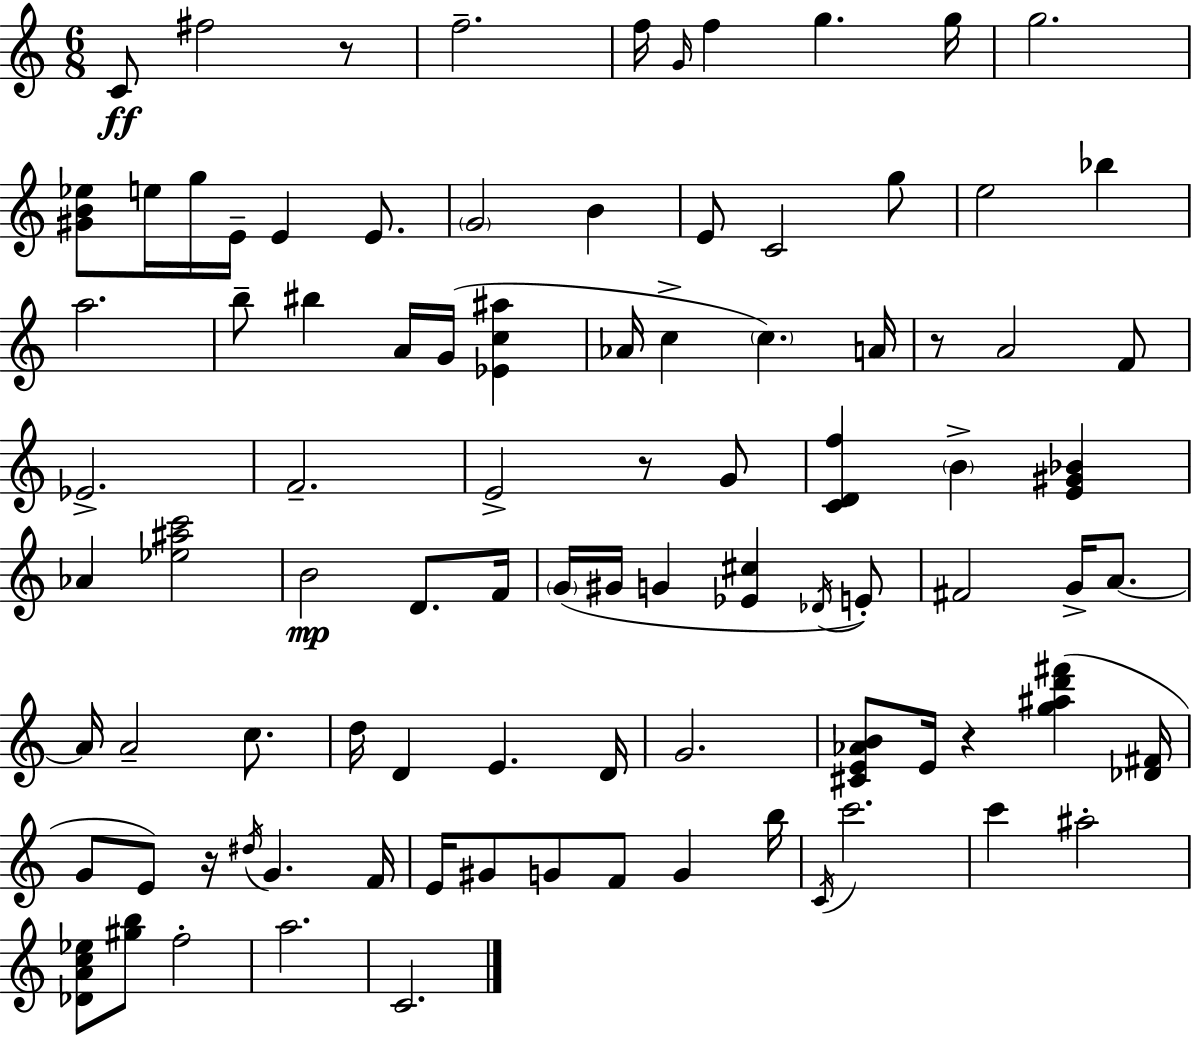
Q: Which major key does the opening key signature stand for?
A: C major